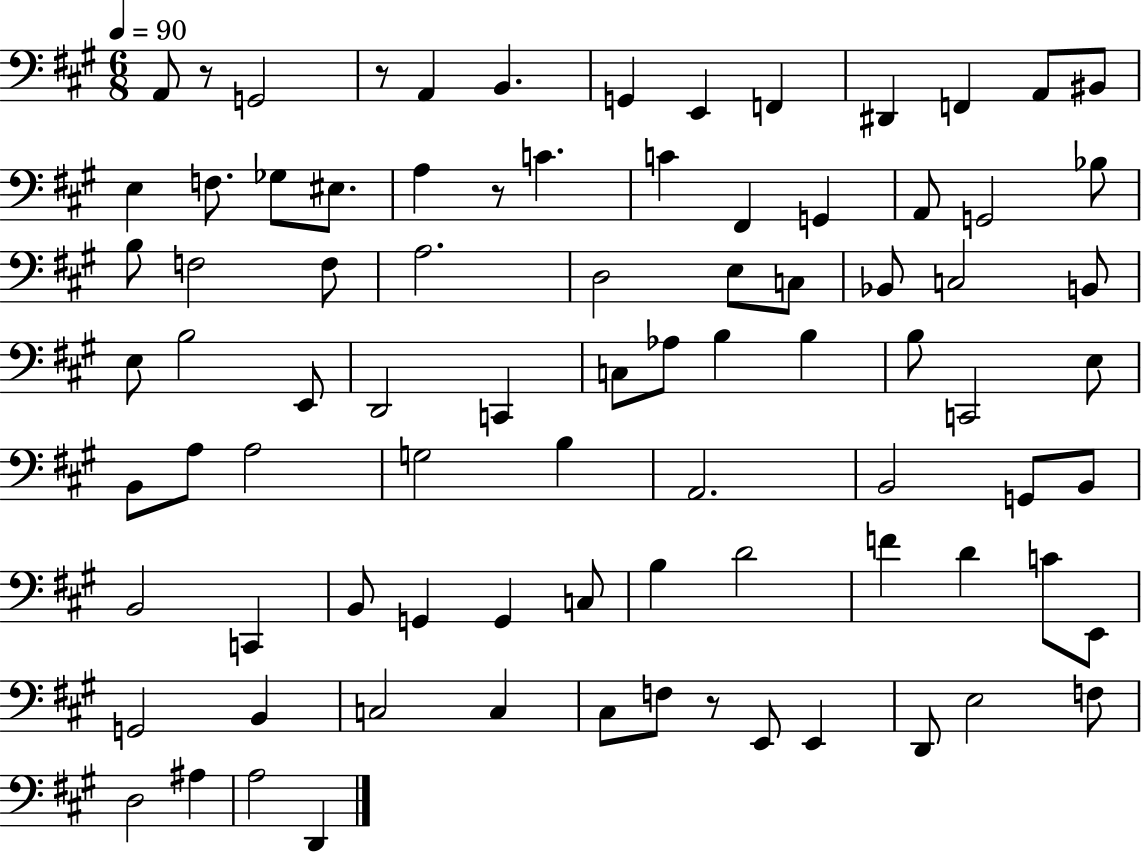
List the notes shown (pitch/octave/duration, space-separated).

A2/e R/e G2/h R/e A2/q B2/q. G2/q E2/q F2/q D#2/q F2/q A2/e B#2/e E3/q F3/e. Gb3/e E#3/e. A3/q R/e C4/q. C4/q F#2/q G2/q A2/e G2/h Bb3/e B3/e F3/h F3/e A3/h. D3/h E3/e C3/e Bb2/e C3/h B2/e E3/e B3/h E2/e D2/h C2/q C3/e Ab3/e B3/q B3/q B3/e C2/h E3/e B2/e A3/e A3/h G3/h B3/q A2/h. B2/h G2/e B2/e B2/h C2/q B2/e G2/q G2/q C3/e B3/q D4/h F4/q D4/q C4/e E2/e G2/h B2/q C3/h C3/q C#3/e F3/e R/e E2/e E2/q D2/e E3/h F3/e D3/h A#3/q A3/h D2/q